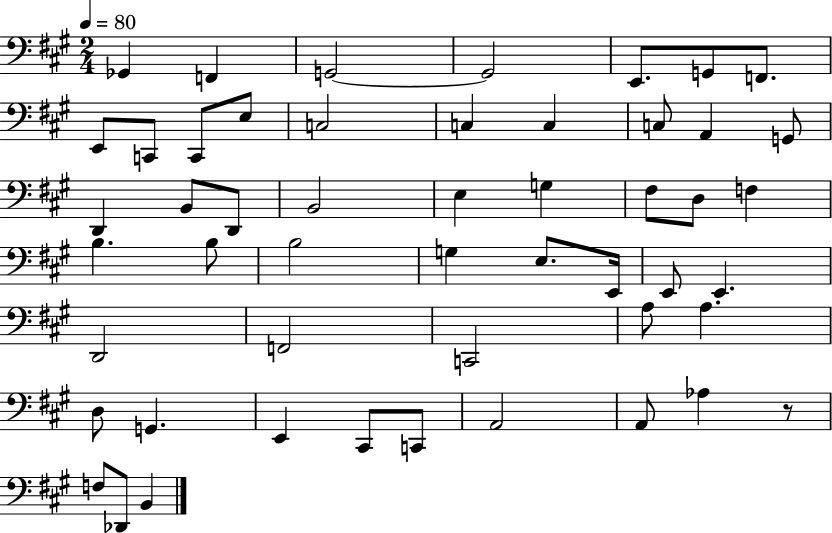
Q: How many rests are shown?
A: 1